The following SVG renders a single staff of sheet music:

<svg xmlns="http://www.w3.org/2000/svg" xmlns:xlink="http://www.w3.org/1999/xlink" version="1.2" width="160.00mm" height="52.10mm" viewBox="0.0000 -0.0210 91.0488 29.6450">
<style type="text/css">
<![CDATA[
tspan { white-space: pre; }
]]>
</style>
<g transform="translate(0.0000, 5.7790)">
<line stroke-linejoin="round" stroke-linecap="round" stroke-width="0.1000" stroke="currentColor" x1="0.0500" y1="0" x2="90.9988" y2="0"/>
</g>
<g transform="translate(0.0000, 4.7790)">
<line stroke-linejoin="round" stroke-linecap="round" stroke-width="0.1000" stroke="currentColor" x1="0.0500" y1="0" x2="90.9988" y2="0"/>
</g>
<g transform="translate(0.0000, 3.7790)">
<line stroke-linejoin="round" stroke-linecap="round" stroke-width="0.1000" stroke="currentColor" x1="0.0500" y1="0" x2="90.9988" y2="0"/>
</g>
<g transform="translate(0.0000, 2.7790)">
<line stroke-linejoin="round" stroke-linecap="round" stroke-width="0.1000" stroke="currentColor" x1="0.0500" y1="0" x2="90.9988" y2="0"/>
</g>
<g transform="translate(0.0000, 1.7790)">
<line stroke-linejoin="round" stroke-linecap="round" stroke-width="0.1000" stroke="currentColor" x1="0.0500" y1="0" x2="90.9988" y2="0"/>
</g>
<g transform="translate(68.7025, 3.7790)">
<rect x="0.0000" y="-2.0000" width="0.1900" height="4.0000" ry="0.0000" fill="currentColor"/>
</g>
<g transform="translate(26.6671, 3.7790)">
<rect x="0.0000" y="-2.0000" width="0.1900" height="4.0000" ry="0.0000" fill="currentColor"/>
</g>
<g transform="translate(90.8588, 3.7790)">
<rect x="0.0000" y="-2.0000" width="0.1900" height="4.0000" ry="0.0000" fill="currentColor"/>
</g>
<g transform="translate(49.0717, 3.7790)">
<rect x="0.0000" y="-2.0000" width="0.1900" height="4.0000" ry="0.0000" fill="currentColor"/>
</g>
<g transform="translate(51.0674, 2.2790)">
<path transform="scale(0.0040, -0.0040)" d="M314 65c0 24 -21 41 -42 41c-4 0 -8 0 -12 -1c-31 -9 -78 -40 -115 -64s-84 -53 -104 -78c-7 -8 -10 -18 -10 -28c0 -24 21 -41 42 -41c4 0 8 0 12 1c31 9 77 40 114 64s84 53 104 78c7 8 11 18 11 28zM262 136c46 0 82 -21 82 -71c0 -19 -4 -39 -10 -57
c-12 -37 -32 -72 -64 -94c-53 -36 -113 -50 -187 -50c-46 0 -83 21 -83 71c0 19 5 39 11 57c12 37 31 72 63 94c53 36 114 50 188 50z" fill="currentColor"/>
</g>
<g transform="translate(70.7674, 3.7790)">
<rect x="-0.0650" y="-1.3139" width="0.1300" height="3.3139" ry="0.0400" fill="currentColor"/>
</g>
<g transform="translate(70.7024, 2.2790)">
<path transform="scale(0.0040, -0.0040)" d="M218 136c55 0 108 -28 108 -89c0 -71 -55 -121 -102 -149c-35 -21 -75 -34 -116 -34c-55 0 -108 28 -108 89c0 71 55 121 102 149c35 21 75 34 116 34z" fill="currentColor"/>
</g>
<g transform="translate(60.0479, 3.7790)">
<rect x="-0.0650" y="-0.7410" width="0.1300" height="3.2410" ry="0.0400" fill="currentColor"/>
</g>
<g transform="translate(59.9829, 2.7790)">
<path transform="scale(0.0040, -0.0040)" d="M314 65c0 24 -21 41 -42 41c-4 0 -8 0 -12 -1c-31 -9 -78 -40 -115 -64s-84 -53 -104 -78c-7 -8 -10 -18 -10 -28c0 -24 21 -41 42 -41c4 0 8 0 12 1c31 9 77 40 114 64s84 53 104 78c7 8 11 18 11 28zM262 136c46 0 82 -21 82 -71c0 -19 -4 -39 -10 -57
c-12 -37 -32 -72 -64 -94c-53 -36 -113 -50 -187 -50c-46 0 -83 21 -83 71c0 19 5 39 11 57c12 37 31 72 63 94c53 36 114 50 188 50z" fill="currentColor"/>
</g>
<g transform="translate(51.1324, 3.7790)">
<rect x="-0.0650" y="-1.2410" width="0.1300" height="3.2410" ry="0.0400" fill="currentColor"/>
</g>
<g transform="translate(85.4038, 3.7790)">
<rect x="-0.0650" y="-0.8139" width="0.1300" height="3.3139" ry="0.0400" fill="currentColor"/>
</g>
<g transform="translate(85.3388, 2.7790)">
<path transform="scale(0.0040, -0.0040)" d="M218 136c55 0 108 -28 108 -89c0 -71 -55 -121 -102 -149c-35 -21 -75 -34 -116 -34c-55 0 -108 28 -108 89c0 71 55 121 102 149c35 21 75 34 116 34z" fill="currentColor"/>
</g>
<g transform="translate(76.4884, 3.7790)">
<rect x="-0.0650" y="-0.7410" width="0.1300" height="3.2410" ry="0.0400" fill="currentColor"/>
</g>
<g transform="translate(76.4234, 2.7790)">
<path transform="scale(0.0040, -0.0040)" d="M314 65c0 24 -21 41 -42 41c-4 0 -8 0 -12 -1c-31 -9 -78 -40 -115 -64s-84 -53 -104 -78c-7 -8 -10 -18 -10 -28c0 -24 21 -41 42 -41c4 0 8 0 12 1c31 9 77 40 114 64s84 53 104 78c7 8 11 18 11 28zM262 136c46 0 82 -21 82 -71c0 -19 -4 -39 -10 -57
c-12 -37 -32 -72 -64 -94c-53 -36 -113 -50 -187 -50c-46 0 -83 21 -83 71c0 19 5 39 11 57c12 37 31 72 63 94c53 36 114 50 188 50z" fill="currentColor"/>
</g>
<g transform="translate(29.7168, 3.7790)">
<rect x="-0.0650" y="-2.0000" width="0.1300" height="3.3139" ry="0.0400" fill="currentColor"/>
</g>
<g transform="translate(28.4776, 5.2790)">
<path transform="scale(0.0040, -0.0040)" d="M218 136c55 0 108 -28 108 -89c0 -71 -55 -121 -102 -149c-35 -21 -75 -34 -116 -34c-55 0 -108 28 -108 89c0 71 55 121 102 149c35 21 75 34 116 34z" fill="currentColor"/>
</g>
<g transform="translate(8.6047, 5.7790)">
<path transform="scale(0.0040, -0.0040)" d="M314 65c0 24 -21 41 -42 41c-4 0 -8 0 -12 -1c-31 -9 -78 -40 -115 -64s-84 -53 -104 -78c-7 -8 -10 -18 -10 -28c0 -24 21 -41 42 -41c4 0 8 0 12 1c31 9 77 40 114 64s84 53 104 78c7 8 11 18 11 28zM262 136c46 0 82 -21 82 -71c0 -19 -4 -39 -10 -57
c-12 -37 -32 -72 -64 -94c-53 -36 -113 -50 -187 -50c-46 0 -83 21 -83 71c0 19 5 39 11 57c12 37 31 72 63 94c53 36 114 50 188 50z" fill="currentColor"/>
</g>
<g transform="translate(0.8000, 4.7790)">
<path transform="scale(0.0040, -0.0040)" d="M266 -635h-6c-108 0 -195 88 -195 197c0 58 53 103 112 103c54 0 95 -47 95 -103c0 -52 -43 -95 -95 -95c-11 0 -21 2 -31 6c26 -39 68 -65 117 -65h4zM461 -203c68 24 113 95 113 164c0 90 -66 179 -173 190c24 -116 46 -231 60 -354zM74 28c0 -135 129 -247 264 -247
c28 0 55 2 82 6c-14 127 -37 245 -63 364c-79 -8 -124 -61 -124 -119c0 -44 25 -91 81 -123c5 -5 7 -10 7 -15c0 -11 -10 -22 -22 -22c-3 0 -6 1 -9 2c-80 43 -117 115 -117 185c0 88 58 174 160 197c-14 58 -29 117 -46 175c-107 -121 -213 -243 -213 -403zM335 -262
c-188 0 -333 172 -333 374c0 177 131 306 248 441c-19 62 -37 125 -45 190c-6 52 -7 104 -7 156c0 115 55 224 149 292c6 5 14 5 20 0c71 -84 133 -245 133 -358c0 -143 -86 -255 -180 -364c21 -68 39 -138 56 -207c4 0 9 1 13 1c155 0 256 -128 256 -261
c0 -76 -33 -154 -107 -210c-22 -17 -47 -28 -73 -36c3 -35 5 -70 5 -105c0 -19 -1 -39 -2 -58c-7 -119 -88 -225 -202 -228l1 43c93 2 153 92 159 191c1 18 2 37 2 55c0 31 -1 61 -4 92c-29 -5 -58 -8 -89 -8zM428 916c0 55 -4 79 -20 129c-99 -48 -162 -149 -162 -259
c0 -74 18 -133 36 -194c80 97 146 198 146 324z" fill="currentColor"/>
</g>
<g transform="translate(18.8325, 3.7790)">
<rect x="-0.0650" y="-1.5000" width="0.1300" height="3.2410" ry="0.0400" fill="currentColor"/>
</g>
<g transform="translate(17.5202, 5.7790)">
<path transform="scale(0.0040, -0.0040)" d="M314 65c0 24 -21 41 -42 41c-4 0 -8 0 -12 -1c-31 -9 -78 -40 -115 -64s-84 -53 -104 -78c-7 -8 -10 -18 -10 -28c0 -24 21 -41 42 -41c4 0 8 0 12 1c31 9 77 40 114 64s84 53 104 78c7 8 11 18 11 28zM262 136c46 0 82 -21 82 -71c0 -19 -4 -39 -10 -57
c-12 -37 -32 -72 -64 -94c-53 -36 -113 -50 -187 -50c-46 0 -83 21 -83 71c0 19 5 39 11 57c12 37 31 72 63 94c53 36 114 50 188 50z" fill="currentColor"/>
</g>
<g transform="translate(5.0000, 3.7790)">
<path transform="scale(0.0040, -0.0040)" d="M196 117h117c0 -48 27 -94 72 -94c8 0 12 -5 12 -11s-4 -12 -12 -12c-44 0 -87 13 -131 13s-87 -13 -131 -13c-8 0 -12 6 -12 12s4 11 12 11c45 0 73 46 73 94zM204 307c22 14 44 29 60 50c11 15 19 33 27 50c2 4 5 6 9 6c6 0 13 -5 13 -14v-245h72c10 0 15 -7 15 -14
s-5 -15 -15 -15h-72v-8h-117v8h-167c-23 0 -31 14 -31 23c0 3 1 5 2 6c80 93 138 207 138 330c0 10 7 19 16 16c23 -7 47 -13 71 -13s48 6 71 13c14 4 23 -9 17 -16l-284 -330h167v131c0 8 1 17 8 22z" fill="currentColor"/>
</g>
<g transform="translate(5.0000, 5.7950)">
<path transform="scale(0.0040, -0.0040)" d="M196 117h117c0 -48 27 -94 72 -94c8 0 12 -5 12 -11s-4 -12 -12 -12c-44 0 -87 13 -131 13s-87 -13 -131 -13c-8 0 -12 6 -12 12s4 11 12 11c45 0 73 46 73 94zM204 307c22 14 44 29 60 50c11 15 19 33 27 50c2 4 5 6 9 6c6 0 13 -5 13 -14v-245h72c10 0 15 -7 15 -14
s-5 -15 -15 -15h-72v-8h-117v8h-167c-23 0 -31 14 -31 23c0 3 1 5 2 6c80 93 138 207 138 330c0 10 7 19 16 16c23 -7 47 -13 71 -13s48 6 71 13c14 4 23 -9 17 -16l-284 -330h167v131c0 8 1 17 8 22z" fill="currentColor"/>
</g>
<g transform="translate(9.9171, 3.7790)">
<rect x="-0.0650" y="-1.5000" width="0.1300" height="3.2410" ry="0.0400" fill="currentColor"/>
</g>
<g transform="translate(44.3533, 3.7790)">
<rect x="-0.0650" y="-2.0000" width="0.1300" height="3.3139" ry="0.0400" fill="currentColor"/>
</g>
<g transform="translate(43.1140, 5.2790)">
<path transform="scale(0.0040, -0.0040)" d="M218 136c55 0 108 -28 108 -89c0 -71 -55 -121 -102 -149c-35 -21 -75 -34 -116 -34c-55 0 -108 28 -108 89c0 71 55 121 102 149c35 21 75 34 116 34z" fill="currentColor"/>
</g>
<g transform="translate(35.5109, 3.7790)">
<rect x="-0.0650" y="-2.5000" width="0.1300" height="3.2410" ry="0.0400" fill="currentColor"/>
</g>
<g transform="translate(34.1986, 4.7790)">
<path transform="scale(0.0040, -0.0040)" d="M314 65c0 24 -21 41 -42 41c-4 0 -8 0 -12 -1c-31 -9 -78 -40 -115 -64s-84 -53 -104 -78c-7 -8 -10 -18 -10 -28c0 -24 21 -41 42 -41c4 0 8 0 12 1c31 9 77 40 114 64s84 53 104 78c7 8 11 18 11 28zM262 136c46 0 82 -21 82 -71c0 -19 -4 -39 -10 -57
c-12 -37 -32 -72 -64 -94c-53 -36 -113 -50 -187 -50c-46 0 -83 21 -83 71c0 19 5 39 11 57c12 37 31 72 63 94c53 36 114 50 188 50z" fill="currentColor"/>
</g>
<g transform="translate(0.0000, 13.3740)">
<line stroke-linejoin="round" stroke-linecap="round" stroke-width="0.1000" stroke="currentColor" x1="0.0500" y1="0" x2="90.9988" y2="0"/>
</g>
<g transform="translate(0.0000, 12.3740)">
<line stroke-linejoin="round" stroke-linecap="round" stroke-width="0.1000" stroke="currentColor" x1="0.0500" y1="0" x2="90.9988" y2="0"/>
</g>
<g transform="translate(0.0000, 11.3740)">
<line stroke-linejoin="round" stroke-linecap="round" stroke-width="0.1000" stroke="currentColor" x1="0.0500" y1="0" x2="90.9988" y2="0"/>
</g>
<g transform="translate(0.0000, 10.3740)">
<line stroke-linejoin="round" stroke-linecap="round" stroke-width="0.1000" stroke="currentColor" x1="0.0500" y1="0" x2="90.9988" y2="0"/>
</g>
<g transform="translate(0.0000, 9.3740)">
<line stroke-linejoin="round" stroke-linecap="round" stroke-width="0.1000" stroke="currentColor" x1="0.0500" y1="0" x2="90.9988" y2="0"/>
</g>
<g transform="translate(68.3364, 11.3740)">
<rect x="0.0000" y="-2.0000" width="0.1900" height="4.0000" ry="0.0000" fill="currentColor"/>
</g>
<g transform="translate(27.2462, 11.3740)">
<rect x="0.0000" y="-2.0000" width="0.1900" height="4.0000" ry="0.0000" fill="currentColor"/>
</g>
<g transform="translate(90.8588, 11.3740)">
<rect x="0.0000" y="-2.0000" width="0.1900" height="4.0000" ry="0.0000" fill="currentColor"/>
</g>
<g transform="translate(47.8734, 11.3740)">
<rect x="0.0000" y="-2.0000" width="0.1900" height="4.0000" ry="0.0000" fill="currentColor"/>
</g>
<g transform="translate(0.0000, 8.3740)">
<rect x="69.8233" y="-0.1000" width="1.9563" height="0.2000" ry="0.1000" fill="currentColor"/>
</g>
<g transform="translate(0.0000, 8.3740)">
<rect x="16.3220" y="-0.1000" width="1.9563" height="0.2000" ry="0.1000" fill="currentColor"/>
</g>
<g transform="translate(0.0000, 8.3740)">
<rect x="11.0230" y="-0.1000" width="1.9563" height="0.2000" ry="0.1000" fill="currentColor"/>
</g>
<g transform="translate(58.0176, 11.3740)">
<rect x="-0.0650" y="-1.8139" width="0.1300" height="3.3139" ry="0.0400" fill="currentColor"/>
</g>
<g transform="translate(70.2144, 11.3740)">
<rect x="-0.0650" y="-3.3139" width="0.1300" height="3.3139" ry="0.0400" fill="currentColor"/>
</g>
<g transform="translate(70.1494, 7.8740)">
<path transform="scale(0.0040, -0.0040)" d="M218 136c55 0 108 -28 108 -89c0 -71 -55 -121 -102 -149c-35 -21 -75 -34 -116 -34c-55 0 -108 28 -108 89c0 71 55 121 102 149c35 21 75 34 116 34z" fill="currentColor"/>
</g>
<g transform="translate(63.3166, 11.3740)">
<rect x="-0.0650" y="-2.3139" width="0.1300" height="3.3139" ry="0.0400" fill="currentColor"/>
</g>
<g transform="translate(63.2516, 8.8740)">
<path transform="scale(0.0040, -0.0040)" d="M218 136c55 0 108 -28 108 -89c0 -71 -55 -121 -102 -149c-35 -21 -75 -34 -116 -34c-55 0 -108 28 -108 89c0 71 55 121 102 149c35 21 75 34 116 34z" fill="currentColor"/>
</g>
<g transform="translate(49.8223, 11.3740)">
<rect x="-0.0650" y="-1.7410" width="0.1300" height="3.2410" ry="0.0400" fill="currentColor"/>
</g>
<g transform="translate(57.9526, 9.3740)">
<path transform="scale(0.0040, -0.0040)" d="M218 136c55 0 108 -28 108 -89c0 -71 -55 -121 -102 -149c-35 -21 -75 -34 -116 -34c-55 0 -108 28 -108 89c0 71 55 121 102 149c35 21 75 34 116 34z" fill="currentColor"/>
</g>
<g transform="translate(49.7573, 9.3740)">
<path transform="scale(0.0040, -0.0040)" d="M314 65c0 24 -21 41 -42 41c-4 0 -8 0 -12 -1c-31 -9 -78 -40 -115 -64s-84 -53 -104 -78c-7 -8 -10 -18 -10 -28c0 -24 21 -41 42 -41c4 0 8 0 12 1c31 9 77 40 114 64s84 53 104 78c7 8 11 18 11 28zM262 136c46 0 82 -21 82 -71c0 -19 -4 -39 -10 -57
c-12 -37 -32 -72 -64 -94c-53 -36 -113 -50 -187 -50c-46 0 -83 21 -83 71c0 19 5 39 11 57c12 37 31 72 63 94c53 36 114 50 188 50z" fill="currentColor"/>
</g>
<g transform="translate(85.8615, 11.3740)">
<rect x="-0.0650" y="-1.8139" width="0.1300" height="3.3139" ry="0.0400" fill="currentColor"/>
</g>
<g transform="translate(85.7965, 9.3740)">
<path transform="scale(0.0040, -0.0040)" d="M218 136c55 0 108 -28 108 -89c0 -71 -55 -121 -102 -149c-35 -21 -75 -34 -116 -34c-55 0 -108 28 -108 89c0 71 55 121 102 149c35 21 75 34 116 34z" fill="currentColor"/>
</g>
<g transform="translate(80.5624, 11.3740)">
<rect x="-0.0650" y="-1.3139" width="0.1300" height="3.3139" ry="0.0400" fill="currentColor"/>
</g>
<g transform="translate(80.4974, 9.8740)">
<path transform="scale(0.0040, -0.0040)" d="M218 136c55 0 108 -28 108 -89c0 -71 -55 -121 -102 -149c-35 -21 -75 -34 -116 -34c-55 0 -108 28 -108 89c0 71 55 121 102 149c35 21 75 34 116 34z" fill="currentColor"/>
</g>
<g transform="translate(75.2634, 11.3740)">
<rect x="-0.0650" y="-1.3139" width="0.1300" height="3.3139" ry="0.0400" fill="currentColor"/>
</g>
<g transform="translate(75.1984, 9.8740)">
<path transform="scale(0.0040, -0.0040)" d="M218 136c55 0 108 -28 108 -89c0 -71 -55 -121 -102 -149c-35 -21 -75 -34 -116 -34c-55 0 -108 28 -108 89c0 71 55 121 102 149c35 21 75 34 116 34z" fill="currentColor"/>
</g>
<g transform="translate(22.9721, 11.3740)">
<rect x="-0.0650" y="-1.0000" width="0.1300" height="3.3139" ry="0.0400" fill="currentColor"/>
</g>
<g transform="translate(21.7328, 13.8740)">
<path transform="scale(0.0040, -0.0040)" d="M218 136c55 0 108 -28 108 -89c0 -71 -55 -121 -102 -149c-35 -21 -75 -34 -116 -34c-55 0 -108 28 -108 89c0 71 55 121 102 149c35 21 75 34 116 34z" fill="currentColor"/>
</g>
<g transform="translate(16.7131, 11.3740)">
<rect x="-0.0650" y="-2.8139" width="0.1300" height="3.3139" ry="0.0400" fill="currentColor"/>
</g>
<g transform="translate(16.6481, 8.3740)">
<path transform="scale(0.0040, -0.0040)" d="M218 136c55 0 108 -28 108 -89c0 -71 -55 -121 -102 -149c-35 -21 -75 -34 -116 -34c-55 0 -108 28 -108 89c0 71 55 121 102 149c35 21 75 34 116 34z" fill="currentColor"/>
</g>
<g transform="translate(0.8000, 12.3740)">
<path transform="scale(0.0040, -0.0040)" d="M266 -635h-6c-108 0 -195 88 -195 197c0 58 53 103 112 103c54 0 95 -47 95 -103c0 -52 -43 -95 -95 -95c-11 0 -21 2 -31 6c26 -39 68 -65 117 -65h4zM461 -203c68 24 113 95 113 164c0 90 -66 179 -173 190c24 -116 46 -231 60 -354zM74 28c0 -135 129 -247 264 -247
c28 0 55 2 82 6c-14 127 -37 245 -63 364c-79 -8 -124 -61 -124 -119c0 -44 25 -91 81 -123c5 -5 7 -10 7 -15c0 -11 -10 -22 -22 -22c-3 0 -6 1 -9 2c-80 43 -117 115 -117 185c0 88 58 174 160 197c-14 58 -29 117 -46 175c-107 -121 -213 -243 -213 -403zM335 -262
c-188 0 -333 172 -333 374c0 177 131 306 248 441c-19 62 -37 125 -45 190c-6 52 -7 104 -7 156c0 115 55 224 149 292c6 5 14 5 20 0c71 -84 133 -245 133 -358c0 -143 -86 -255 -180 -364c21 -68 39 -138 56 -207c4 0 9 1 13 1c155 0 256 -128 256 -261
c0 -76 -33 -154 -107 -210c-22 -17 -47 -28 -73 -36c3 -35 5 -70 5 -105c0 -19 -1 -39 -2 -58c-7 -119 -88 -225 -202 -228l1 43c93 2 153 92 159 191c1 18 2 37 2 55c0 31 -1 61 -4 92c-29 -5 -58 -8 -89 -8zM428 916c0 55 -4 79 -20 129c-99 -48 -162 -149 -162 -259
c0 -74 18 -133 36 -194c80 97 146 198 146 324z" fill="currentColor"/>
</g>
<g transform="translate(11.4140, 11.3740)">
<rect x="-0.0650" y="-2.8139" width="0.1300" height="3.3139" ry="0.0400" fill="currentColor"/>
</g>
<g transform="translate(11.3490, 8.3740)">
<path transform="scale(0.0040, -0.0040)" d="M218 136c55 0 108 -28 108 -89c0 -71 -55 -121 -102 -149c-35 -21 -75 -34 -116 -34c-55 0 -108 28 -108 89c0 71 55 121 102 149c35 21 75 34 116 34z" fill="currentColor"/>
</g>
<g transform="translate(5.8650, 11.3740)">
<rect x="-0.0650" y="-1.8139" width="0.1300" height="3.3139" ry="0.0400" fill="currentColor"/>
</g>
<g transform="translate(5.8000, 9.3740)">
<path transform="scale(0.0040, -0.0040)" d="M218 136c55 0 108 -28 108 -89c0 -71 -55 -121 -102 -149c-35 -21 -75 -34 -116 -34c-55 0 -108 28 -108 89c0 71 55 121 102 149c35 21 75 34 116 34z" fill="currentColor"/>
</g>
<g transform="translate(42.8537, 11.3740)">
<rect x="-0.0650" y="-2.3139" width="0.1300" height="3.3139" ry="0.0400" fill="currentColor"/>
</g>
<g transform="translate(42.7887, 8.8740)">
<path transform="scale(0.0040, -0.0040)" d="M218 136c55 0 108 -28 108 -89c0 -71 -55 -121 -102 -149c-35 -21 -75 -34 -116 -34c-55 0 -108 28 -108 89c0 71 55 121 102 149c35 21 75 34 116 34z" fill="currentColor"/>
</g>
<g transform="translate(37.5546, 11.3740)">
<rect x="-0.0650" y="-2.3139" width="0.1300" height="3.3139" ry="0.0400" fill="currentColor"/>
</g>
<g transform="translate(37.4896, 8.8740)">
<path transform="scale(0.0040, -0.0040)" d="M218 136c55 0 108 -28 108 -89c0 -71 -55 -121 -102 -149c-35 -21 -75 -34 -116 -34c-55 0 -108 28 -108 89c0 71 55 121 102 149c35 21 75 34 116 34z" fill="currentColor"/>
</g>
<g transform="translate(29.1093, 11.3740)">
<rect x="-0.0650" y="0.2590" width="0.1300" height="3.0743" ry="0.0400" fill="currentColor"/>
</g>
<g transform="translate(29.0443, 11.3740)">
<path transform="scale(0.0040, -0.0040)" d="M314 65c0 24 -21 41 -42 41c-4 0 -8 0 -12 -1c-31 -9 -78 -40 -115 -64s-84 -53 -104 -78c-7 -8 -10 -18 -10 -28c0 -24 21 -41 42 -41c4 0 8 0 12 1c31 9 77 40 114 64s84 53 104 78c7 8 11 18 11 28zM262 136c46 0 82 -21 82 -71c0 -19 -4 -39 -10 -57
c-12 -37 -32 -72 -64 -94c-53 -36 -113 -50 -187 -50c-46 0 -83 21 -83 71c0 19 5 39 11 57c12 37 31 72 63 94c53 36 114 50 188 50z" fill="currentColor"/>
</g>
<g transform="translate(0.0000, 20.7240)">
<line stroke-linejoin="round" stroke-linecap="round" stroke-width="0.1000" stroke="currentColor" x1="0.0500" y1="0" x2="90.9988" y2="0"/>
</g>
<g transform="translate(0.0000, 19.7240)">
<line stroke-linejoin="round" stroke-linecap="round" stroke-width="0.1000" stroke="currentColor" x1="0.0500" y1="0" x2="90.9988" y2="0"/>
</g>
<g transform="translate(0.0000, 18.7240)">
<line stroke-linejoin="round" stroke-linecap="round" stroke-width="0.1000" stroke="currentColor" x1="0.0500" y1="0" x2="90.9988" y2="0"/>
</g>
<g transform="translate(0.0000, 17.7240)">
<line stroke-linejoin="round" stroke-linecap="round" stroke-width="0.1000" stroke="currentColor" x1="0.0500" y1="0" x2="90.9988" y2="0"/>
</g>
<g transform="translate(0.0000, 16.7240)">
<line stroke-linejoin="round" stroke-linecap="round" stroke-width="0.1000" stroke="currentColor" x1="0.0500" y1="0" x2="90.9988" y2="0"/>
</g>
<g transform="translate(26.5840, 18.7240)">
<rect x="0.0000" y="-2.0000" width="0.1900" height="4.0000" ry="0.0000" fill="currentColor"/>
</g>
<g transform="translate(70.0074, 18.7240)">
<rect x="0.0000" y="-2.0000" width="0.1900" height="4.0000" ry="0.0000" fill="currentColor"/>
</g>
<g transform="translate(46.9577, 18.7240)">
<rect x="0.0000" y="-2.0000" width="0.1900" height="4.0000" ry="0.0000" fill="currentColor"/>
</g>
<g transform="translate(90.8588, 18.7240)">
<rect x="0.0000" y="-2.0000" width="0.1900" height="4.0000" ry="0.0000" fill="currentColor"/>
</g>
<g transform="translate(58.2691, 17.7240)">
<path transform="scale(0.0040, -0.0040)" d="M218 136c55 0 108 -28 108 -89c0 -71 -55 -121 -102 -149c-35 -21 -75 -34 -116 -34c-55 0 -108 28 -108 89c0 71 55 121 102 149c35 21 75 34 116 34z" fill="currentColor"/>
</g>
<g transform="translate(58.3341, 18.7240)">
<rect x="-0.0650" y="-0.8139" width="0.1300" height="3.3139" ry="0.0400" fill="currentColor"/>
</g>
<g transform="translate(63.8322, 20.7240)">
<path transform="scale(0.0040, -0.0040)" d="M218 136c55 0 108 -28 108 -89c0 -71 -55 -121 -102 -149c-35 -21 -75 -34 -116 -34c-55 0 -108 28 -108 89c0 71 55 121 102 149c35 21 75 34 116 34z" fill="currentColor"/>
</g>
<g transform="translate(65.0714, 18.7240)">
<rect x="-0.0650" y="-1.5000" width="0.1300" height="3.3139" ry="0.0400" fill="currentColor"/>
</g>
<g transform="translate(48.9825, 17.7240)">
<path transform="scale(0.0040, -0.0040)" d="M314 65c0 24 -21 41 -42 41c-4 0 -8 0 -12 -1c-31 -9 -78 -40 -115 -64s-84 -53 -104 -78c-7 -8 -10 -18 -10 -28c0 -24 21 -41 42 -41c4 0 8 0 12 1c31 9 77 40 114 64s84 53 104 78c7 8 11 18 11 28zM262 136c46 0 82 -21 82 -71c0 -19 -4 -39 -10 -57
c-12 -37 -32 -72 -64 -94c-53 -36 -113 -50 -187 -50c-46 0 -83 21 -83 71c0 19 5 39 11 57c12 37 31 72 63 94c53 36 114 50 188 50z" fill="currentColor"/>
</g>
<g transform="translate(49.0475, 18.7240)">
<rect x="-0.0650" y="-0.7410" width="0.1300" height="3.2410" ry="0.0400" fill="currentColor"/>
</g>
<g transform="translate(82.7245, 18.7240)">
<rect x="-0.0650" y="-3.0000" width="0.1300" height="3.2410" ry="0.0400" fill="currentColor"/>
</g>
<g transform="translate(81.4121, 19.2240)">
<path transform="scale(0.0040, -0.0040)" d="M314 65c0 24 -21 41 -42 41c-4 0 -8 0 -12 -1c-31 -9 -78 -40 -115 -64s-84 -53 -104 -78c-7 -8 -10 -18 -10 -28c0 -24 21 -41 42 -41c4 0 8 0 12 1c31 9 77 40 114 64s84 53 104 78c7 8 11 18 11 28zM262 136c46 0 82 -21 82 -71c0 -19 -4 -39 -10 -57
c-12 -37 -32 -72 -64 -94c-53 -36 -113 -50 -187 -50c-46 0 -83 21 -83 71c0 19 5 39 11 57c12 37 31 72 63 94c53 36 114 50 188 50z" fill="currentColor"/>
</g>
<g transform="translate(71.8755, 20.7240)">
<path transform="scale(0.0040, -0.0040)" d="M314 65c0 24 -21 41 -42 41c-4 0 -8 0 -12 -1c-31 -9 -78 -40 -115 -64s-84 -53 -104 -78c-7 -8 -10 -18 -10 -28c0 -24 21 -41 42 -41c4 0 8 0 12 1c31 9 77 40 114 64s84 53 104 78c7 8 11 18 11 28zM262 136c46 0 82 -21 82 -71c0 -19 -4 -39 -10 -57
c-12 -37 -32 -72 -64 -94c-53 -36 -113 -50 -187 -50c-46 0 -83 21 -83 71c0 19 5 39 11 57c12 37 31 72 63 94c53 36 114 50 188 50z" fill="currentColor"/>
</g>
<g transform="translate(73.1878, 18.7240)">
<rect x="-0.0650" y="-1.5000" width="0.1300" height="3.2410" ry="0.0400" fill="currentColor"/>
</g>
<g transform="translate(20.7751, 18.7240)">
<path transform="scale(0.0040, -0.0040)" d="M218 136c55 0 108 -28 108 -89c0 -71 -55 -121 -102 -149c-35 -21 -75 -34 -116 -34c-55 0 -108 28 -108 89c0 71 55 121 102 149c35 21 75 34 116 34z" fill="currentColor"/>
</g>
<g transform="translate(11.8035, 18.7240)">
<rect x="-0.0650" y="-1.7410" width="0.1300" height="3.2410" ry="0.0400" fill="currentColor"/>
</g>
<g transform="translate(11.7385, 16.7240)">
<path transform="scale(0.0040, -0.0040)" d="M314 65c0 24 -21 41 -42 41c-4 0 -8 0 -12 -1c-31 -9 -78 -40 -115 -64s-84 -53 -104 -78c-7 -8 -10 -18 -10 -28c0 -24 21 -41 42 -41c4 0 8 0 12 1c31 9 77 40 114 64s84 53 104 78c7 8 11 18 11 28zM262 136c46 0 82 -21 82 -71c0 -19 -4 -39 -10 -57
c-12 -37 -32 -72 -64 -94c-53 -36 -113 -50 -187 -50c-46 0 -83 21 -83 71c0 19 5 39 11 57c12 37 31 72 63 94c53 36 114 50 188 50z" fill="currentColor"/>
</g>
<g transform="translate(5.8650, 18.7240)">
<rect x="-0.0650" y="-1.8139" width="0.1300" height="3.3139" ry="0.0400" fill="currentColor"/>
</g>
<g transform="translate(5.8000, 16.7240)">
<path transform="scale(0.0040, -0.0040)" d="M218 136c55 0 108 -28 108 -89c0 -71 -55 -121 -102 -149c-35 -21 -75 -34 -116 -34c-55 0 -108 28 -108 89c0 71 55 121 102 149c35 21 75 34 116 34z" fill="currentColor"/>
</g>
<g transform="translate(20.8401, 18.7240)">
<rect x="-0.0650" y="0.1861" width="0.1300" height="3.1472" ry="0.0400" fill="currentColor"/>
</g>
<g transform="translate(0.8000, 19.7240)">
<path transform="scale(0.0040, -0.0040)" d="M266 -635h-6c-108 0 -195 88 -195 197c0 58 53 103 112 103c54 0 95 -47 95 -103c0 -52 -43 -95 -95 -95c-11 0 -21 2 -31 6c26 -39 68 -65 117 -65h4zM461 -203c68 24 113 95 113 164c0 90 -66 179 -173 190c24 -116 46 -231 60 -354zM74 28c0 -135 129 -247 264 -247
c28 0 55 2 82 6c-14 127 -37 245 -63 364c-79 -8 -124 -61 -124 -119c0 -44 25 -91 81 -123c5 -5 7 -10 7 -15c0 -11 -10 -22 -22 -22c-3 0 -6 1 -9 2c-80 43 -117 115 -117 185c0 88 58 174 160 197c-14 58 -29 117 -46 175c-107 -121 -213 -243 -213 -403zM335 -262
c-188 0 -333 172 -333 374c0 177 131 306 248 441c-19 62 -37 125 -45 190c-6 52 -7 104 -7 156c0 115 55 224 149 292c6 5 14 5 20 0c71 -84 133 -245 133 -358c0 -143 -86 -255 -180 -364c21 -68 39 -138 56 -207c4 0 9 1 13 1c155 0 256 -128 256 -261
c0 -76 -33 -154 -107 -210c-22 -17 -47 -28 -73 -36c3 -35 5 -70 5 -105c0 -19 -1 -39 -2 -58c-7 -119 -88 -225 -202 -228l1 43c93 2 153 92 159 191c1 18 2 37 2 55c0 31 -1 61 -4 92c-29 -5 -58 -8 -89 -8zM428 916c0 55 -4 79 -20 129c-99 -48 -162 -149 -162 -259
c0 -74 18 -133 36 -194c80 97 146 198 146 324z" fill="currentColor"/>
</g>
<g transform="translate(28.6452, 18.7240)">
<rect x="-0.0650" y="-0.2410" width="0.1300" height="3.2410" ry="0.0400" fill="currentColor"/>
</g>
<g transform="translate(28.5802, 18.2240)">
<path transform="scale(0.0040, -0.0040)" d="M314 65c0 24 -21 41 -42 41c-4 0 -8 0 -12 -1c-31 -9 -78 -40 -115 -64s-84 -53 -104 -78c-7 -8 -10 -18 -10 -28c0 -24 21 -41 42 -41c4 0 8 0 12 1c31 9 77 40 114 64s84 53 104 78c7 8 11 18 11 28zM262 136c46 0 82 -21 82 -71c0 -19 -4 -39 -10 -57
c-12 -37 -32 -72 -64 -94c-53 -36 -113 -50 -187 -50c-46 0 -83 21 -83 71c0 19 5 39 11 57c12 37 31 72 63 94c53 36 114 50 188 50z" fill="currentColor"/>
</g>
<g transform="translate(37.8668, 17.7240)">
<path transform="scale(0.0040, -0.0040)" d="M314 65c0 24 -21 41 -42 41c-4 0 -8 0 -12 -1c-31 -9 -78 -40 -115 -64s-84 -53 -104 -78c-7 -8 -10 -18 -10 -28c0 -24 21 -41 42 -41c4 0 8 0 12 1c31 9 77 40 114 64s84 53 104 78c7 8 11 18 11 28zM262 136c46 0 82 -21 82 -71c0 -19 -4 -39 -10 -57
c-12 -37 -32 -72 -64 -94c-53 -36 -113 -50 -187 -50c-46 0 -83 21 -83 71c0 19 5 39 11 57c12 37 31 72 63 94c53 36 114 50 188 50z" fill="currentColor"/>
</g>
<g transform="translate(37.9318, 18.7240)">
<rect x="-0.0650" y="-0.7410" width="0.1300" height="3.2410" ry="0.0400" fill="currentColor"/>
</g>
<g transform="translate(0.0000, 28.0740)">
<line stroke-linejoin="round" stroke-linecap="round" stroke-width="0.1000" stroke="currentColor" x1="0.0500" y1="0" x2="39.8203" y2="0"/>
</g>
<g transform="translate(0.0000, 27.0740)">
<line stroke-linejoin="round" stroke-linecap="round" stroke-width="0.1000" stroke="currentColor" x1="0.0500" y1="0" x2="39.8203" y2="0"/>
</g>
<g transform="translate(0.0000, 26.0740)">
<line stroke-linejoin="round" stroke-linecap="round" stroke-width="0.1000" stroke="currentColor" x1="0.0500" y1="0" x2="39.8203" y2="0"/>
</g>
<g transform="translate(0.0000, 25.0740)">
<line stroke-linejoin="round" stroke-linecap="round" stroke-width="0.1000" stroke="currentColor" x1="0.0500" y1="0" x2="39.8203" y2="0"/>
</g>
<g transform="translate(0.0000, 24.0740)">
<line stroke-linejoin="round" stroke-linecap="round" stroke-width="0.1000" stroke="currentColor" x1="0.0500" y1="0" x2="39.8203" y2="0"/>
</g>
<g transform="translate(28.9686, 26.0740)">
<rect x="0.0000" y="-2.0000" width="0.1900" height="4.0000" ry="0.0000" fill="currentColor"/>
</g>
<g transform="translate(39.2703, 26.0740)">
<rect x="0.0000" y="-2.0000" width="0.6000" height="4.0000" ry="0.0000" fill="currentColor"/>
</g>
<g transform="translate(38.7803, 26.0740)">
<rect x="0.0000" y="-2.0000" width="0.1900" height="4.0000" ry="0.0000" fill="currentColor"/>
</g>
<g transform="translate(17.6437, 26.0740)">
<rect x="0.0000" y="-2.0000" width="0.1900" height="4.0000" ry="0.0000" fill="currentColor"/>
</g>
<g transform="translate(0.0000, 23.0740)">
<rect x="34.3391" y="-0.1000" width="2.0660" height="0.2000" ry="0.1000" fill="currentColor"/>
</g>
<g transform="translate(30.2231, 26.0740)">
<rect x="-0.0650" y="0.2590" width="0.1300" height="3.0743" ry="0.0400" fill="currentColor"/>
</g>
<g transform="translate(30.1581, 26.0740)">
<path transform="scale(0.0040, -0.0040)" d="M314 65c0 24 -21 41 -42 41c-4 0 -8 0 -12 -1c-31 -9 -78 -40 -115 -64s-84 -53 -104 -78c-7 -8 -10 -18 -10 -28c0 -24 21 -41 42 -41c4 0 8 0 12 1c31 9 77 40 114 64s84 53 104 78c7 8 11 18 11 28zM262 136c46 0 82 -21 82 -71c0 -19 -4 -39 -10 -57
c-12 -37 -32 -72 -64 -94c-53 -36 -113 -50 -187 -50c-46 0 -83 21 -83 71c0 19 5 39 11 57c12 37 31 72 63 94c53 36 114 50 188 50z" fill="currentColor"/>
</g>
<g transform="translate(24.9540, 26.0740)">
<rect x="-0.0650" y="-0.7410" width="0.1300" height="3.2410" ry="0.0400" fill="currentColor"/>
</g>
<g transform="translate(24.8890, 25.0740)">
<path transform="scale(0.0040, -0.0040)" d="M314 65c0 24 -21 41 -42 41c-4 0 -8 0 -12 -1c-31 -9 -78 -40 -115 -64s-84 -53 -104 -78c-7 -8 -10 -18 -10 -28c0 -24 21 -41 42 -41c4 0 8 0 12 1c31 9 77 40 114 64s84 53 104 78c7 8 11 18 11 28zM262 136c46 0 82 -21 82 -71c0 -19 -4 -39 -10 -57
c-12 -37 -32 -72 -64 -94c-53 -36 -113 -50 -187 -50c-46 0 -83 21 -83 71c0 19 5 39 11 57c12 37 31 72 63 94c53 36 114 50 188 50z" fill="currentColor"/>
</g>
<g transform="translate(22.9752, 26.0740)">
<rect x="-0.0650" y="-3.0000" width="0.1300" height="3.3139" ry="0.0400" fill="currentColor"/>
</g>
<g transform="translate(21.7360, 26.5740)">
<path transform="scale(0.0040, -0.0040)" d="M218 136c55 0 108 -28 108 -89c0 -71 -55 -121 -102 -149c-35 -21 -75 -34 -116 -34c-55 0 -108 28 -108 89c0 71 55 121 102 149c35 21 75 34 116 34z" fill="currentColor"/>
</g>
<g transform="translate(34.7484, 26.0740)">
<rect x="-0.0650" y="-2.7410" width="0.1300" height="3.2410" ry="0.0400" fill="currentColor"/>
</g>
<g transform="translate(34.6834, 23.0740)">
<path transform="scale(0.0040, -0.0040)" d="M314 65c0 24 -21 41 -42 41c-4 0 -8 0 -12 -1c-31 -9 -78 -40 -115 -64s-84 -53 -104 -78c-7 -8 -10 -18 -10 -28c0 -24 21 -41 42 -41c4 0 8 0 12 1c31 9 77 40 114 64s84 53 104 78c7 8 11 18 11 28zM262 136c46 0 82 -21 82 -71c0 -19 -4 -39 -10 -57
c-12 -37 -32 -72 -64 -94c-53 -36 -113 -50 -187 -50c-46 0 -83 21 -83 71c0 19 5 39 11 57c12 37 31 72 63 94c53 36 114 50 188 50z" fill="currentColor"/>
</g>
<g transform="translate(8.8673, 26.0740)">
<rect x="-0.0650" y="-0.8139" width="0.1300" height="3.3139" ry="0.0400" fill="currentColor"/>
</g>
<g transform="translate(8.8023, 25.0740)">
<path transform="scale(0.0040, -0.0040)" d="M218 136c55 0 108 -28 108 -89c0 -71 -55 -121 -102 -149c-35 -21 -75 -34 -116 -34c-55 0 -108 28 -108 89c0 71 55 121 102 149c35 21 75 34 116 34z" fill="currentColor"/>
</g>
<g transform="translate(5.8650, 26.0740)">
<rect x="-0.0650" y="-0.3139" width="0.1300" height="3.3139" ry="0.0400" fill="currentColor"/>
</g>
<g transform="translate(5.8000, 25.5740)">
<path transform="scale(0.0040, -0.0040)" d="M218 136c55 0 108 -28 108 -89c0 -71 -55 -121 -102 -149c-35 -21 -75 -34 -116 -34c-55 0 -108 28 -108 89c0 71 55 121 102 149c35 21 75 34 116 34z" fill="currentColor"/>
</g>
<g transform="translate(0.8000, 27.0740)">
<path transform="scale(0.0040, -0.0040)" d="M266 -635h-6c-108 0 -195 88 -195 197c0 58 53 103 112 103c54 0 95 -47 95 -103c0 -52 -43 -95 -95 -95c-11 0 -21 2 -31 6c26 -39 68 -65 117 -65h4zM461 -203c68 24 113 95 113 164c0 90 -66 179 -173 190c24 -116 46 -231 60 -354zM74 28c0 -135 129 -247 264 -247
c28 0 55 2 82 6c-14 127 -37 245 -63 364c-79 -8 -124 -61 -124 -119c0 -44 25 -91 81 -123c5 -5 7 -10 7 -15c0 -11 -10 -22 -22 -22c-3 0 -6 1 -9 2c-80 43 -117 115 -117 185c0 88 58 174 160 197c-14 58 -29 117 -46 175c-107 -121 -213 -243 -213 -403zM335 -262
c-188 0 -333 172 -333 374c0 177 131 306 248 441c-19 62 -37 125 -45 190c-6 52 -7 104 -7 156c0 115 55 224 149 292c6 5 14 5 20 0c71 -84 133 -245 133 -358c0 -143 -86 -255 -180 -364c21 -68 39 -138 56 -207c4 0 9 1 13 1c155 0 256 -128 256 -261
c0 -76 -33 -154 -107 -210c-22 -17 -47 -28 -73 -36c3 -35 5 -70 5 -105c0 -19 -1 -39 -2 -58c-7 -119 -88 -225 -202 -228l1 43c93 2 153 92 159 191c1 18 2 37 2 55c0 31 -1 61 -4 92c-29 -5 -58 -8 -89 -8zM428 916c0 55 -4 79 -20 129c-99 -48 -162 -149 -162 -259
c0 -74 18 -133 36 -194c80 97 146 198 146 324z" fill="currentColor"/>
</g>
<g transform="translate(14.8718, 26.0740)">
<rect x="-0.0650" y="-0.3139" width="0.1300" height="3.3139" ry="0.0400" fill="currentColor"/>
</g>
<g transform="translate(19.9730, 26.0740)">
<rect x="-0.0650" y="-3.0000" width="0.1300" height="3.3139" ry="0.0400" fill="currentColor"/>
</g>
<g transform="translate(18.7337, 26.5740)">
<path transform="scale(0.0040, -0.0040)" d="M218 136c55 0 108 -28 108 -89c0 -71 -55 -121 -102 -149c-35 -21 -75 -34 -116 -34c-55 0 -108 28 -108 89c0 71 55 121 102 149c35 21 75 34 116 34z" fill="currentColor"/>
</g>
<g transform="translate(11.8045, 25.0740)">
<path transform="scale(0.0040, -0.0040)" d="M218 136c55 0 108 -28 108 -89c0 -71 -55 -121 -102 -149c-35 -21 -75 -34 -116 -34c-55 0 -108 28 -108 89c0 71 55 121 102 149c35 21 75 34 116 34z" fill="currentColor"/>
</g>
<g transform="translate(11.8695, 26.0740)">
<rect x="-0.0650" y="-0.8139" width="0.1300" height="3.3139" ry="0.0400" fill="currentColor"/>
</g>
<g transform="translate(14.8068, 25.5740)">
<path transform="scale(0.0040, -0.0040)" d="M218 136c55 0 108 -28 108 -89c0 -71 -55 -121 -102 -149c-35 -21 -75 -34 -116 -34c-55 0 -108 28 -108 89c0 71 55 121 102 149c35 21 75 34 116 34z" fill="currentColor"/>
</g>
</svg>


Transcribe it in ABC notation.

X:1
T:
M:4/4
L:1/8
K:C
E4 E4 | F2 G4 F2 | e4 d4 | e2 d4 d2 |
f2 a2 a2 D2 | B4 g2 g2 | f4 f2 g2 | b2 e2 e2 f2 |
f2 f4 B2 | c4 d4 | d4 d2 E2 | E4 A4 |
c2 d2 d2 c2 | A2 A2 d4 | B4 a4 |]